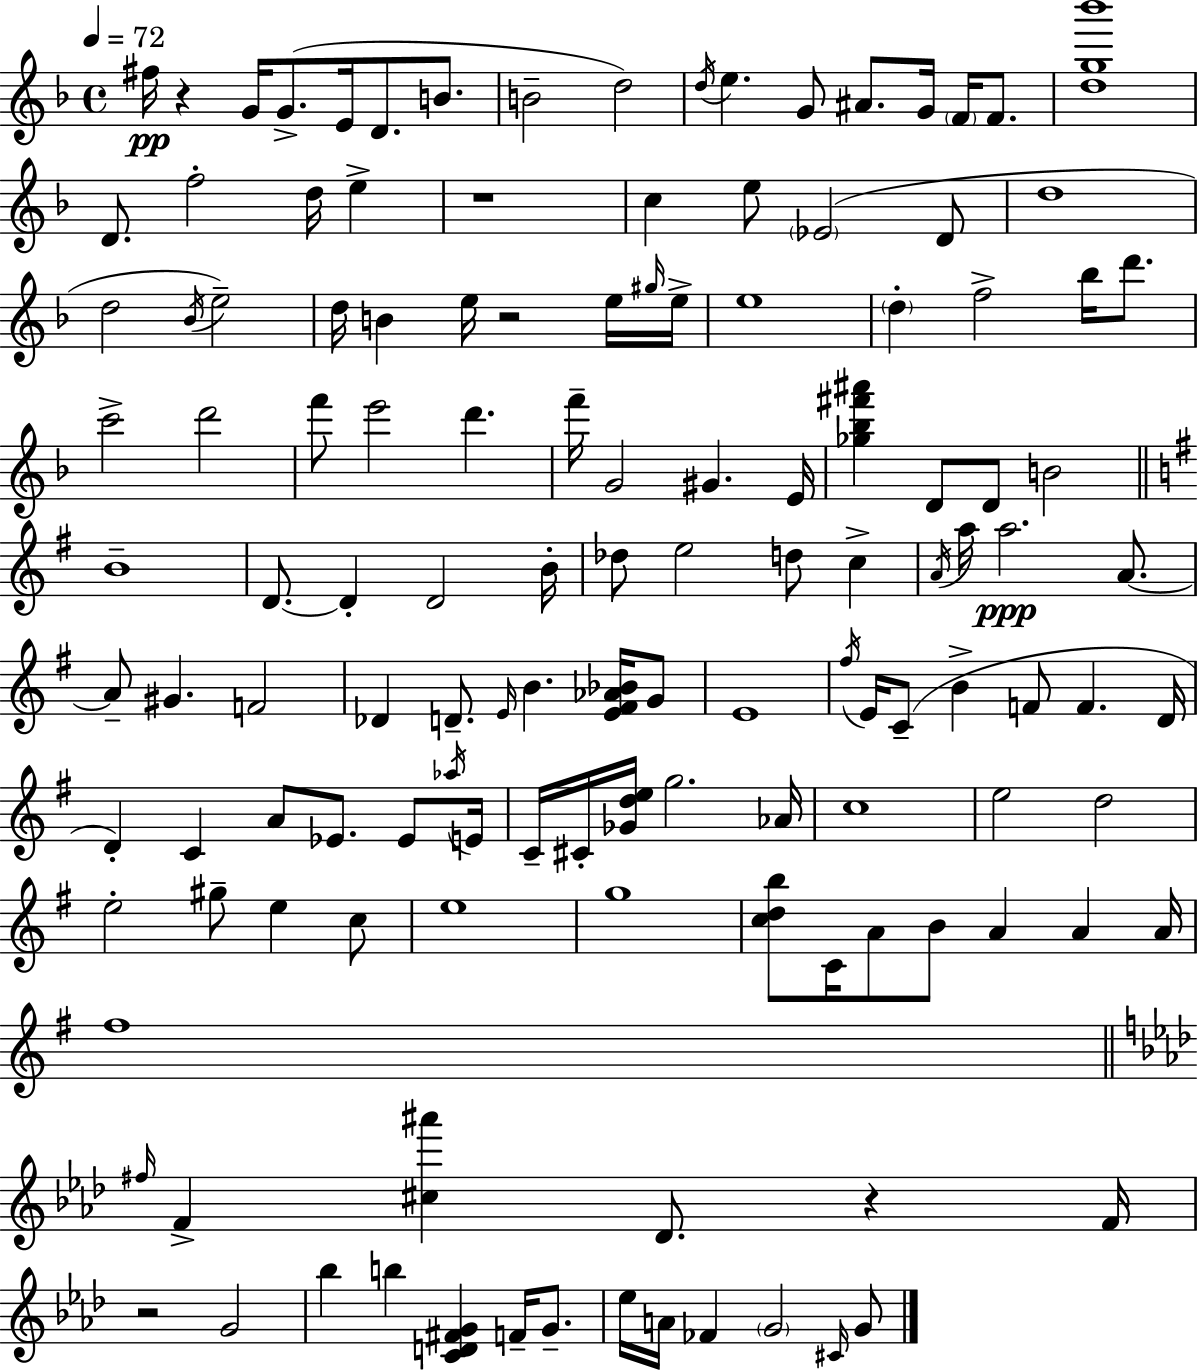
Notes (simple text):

F#5/s R/q G4/s G4/e. E4/s D4/e. B4/e. B4/h D5/h {D5/s} E5/q. G4/e A#4/e. G4/s F4/s F4/e. [D5,G5,Bb6]/w D4/e. F5/h D5/s E5/q R/w C5/q E5/e Eb4/h D4/e D5/w D5/h {Bb4/s} E5/h D5/s B4/q E5/s R/h E5/s {G#5/s} E5/s E5/w D5/q F5/h Bb5/s D6/e. C6/h D6/h F6/e E6/h D6/q. F6/s G4/h G#4/q. E4/s [Gb5,Bb5,F#6,A#6]/q D4/e D4/e B4/h B4/w D4/e. D4/q D4/h B4/s Db5/e E5/h D5/e C5/q {A4/s} A5/s A5/h. A4/e. A4/e G#4/q. F4/h Db4/q D4/e. {E4/s} B4/q. [E4,F#4,Ab4,Bb4]/s G4/e E4/w {F#5/s} E4/s C4/e B4/q F4/e F4/q. D4/s D4/q C4/q A4/e Eb4/e. Eb4/e {Ab5/s} E4/s C4/s C#4/s [Gb4,D5,E5]/s G5/h. Ab4/s C5/w E5/h D5/h E5/h G#5/e E5/q C5/e E5/w G5/w [C5,D5,B5]/e C4/s A4/e B4/e A4/q A4/q A4/s F#5/w {F#5/s} F4/q [C#5,A#6]/q Db4/e. R/q F4/s R/h G4/h Bb5/q B5/q [C4,D4,F#4,G4]/q F4/s G4/e. Eb5/s A4/s Fb4/q G4/h {C#4/s} G4/e